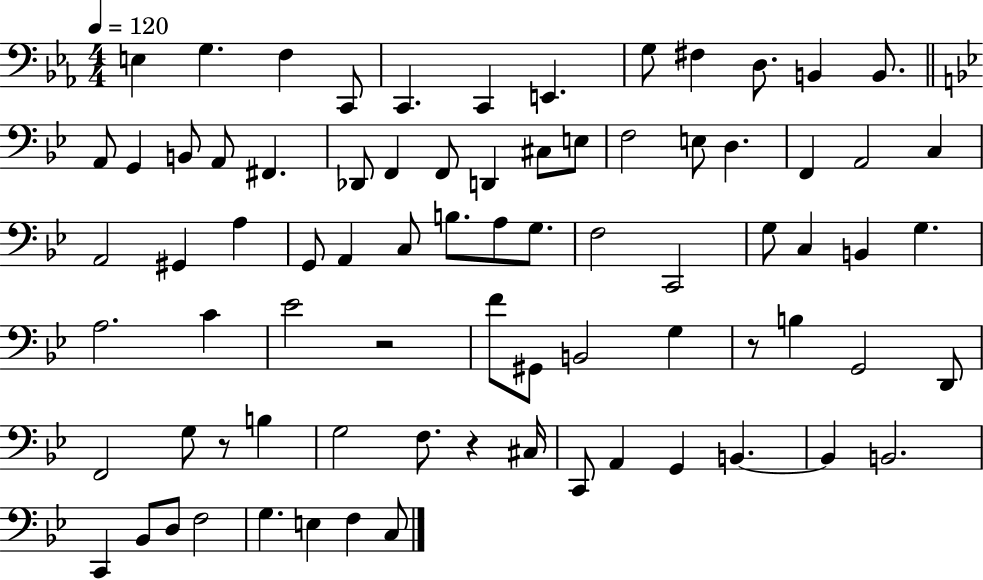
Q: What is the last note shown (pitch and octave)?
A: C3